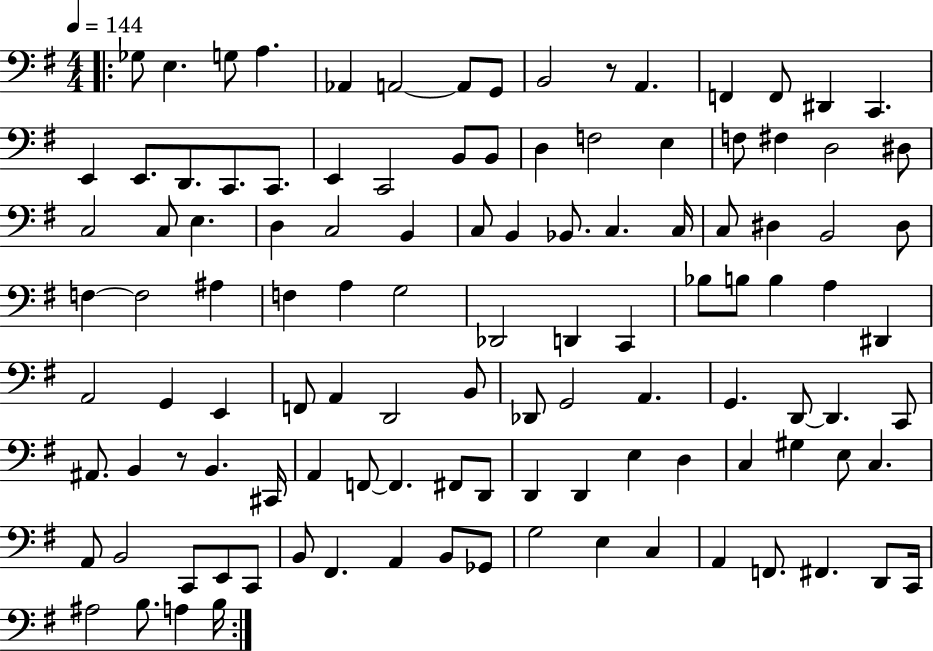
Gb3/e E3/q. G3/e A3/q. Ab2/q A2/h A2/e G2/e B2/h R/e A2/q. F2/q F2/e D#2/q C2/q. E2/q E2/e. D2/e. C2/e. C2/e. E2/q C2/h B2/e B2/e D3/q F3/h E3/q F3/e F#3/q D3/h D#3/e C3/h C3/e E3/q. D3/q C3/h B2/q C3/e B2/q Bb2/e. C3/q. C3/s C3/e D#3/q B2/h D#3/e F3/q F3/h A#3/q F3/q A3/q G3/h Db2/h D2/q C2/q Bb3/e B3/e B3/q A3/q D#2/q A2/h G2/q E2/q F2/e A2/q D2/h B2/e Db2/e G2/h A2/q. G2/q. D2/e D2/q. C2/e A#2/e. B2/q R/e B2/q. C#2/s A2/q F2/e F2/q. F#2/e D2/e D2/q D2/q E3/q D3/q C3/q G#3/q E3/e C3/q. A2/e B2/h C2/e E2/e C2/e B2/e F#2/q. A2/q B2/e Gb2/e G3/h E3/q C3/q A2/q F2/e. F#2/q. D2/e C2/s A#3/h B3/e. A3/q B3/s